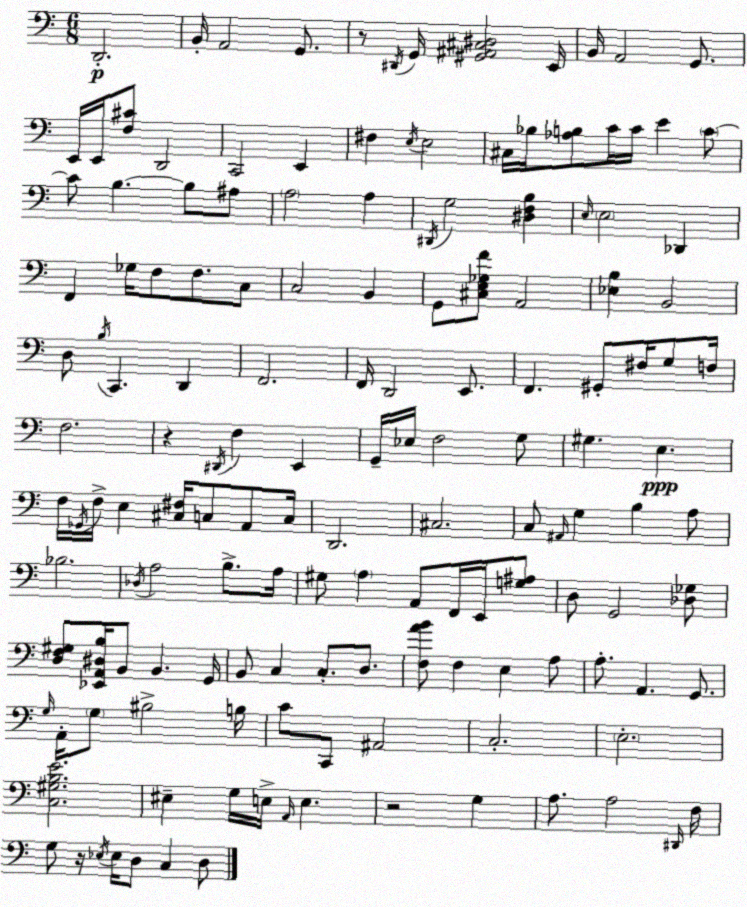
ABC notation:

X:1
T:
M:6/8
L:1/8
K:Am clef=bass
!p!.D,,6 | .B,,/2 A,,4 G,,3/2 | z {/^D,,/2} G,,/2 [^G,,^A,,^C,^D,]4 E,,/2 | B,,/2 A,,4 G,,3/2 |
E,,/2 E,,/2 [F,^C] D,,4 | C,,4 E,,2 | ^F,2 {/E,/2} E,4 | ^C,/2 _B,/2 [_A,=B,] =C/2 =C/2 E2 =C- |
C B,3- B, ^A, | A,4 A,2 | {/^D,,/2} G,4 [^D,F,B,]2 | {E,/2} E,4 _D,,2 |
F,,2 _G,/2 F, F,3/2 C, | C,4 B,,2 | G,, [^C,E,_G,F] A,,4 | [_E,B,]2 B,,4 |
D, {/B,/2} C,,3 D,,2 | F,,6 | F,,/2 D,,4 E,,3/2 | F,,3 .^G,, ^F,/2 =G, =F,/2 |
F,6 | z2 {/^D,,/2} F,2 E,,2 | !tenuto!G,,/2 _E,/2 F,4 G, | ^G,3 !ppp!E,3 |
F,/2 {/_G,,/2} !accent!F,/2 E,2 [^C,^F,]/2 =C, A,, =C,/2 | D,,6 | ^C,6 | C, {^A,,/2} G,2 B,2 =A, |
_B,6 | {/_D,/2} A,4 !accent!B,3/2 A,/2 | ^G, A,2 A,, F,,/2 E,,/2 [=G,^A,] | D, G,,4 [_D,_G,] |
[D,F,^G,] [_E,,A,,^D,B,]/2 B,, B,,3 =G,,/2 | B,, C,2 .C,3/2 D,3/2 | [F,AB] F,2 E,2 A, | .A,3/2 A,,3 G,,3/2 |
{G,/2} .A,,/2 G, !accent!^B,4 =B,/2 | C C,, ^A,,4 | .C,6 | .E,6 |
[C,^G,B,E]6 | !tenuto!^E,2 G,/2 !accent!=E,/2 {A,,/2} =E,3 | z4 G,2 | A,3/2 A,4 {^D,,/2} F,/2 |
G, z/2 {/_E,/2} _E,/2 D, C,2 D, |]